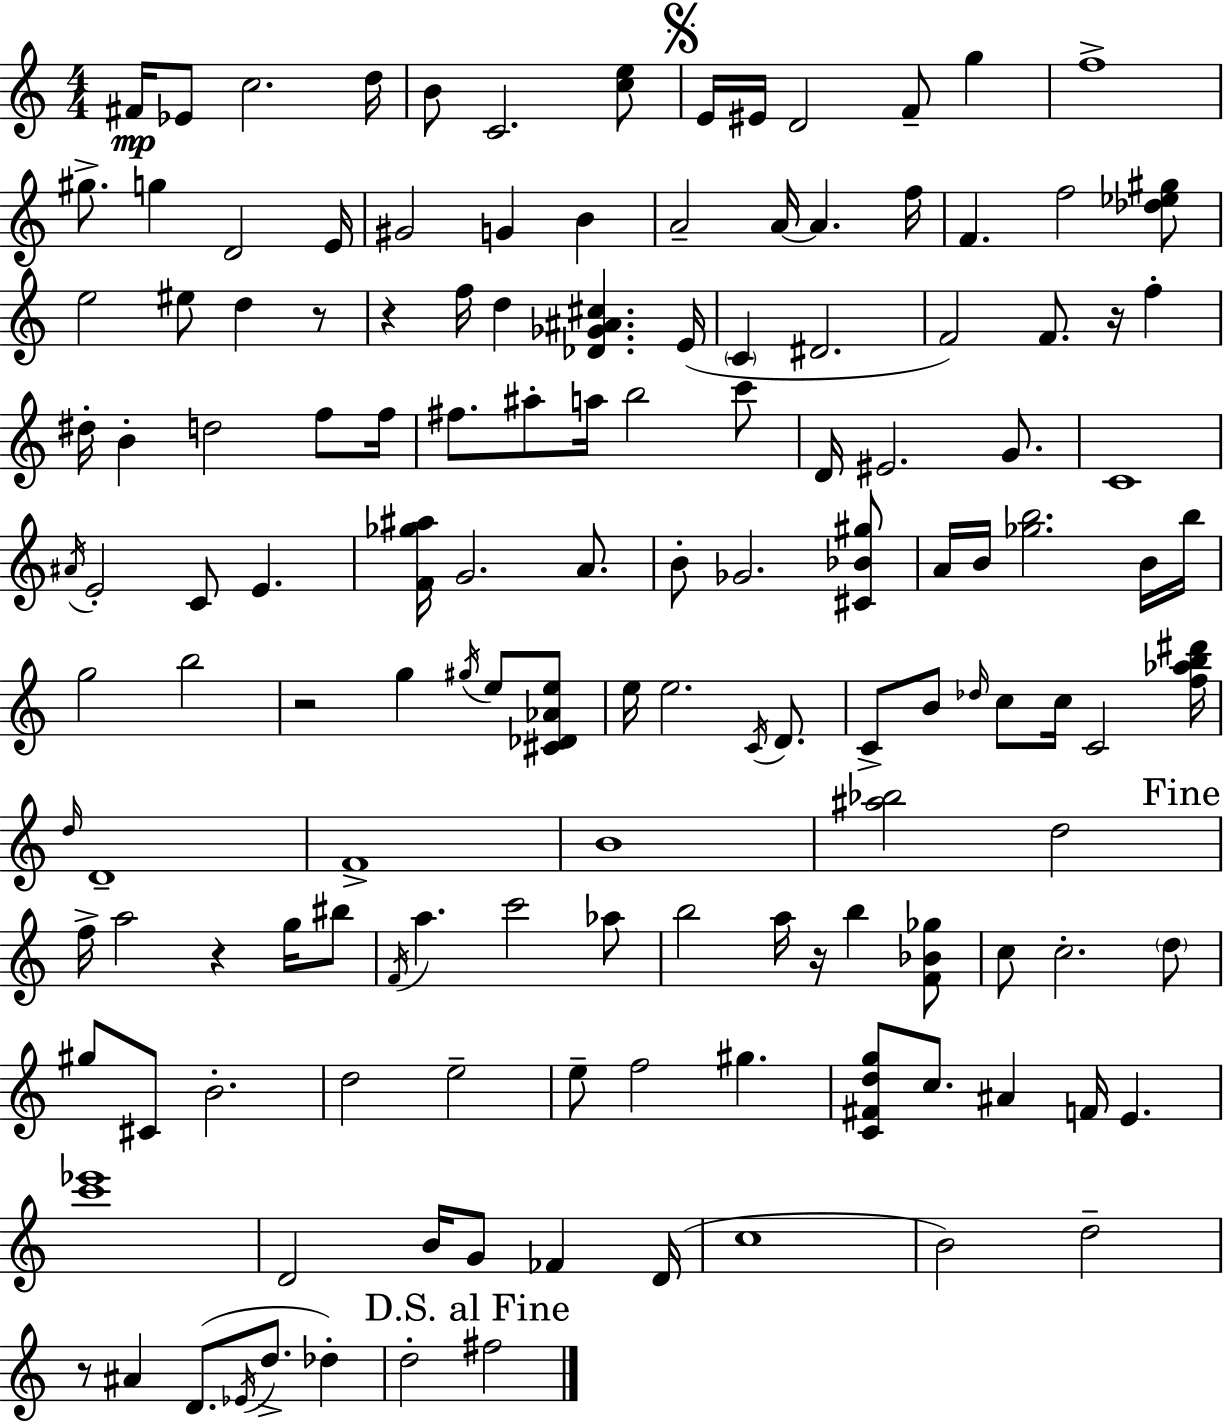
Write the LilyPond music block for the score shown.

{
  \clef treble
  \numericTimeSignature
  \time 4/4
  \key c \major
  fis'16\mp ees'8 c''2. d''16 | b'8 c'2. <c'' e''>8 | \mark \markup { \musicglyph "scripts.segno" } e'16 eis'16 d'2 f'8-- g''4 | f''1-> | \break gis''8.-> g''4 d'2 e'16 | gis'2 g'4 b'4 | a'2-- a'16~ a'4. f''16 | f'4. f''2 <des'' ees'' gis''>8 | \break e''2 eis''8 d''4 r8 | r4 f''16 d''4 <des' ges' ais' cis''>4. e'16( | \parenthesize c'4 dis'2. | f'2) f'8. r16 f''4-. | \break dis''16-. b'4-. d''2 f''8 f''16 | fis''8. ais''8-. a''16 b''2 c'''8 | d'16 eis'2. g'8. | c'1 | \break \acciaccatura { ais'16 } e'2-. c'8 e'4. | <f' ges'' ais''>16 g'2. a'8. | b'8-. ges'2. <cis' bes' gis''>8 | a'16 b'16 <ges'' b''>2. b'16 b''16 | \break g''2 b''2 | r2 g''4 \acciaccatura { gis''16 } e''8 <cis' des' aes' e''>8 | e''16 e''2. \acciaccatura { c'16 } d'8. | c'8-> b'8 \grace { des''16 } c''8 c''16 c'2 <f'' aes'' b'' dis'''>16 | \break \grace { d''16 } d'1-- | f'1-> | b'1 | <ais'' bes''>2 d''2 | \break \once \override Score.RehearsalMark.break-visibility = #begin-of-line-invisible \once \override Score.RehearsalMark.self-alignment-X = #RIGHT \mark "Fine" f''16-> a''2 r4 g''16 bis''8 | \acciaccatura { f'16 } a''4. c'''2 aes''8 | b''2 a''16 r16 b''4 <f' bes' ges''>8 | c''8 c''2.-. \parenthesize d''8 | \break gis''8 cis'8 b'2.-. | d''2 e''2-- | e''8-- f''2 gis''4. | <c' fis' d'' g''>8 c''8. ais'4 f'16 e'4. | \break <c''' ees'''>1 | d'2 b'16 g'8 fes'4 d'16( | c''1 | b'2) d''2-- | \break r8 ais'4 d'8.( \acciaccatura { ees'16 } d''8.-> des''4-.) | d''2-. fis''2 | \once \override Score.RehearsalMark.break-visibility = #begin-of-line-invisible \once \override Score.RehearsalMark.self-alignment-X = #RIGHT \mark "D.S. al Fine" \bar "|."
}